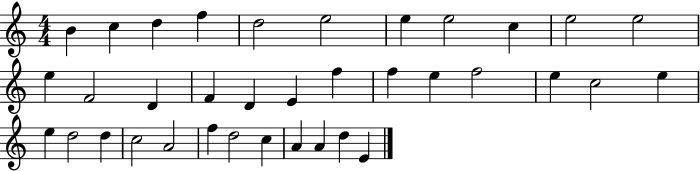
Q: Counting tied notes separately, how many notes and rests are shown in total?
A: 36